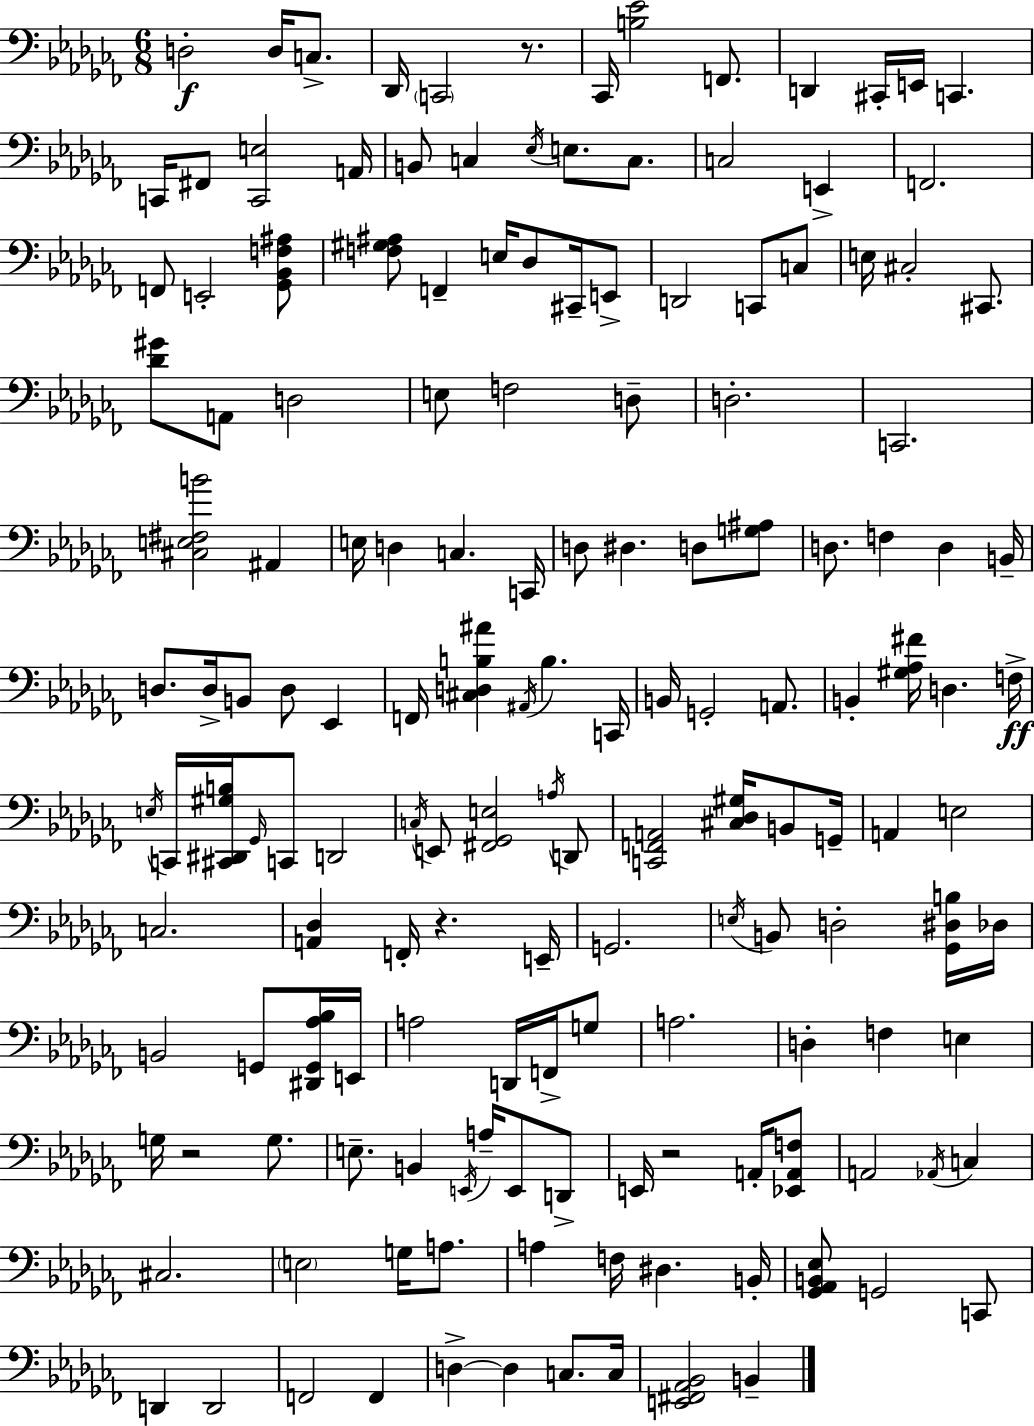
{
  \clef bass
  \numericTimeSignature
  \time 6/8
  \key aes \minor
  d2-.\f d16 c8.-> | des,16 \parenthesize c,2 r8. | ces,16 <b ees'>2 f,8. | d,4 cis,16-. e,16 c,4. | \break c,16 fis,8 <c, e>2 a,16 | b,8 c4 \acciaccatura { ees16 } e8. c8. | c2 e,4-> | f,2. | \break f,8 e,2-. <ges, bes, f ais>8 | <f gis ais>8 f,4-- e16 des8 cis,16-- e,8-> | d,2 c,8 c8 | e16 cis2-. cis,8. | \break <des' gis'>8 a,8 d2 | e8 f2 d8-- | d2.-. | c,2. | \break <cis e fis b'>2 ais,4 | e16 d4 c4. c,16 | d8 dis4. d8 <g ais>8 | d8. f4 d4 b,16-- | \break d8. d16-> b,8 d8 ees,4 | f,16 <cis d b ais'>4 \acciaccatura { ais,16 } b4. c,16 | b,16 g,2-. a,8. | b,4-. <gis aes fis'>16 d4. f16->\ff | \break \acciaccatura { e16 } c,16 <cis, dis, gis b>16 \grace { ges,16 } c,8 d,2 | \acciaccatura { c16 } e,8 <fis, ges, e>2 \acciaccatura { a16 } d,8 | <c, f, a,>2 <cis des gis>16 b,8 g,16-- | a,4 e2 | \break c2. | <a, des>4 f,16-. r4. e,16-- | g,2. | \acciaccatura { e16 } b,8 d2-. <ges, dis b>16 des16 | \break b,2 g,8 <dis, g, aes bes>16 e,16 | a2 d,16 f,16-> g8 | a2. | d4-. f4 e4 | \break g16 r2 g8. | e8.-- b,4 \acciaccatura { e,16 } a16-- e,8 d,8-> | e,16 r2 a,16-. <ees, a, f>8 | a,2 \acciaccatura { aes,16 } c4 | \break cis2. | \parenthesize e2 g16 a8. | a4 f16 dis4. b,16-. | <ges, aes, b, ees>8 g,2 c,8 | \break d,4 d,2 | f,2 f,4 | d4->~ d4 c8. c16 | <e, fis, aes, bes,>2 b,4-- | \break \bar "|."
}